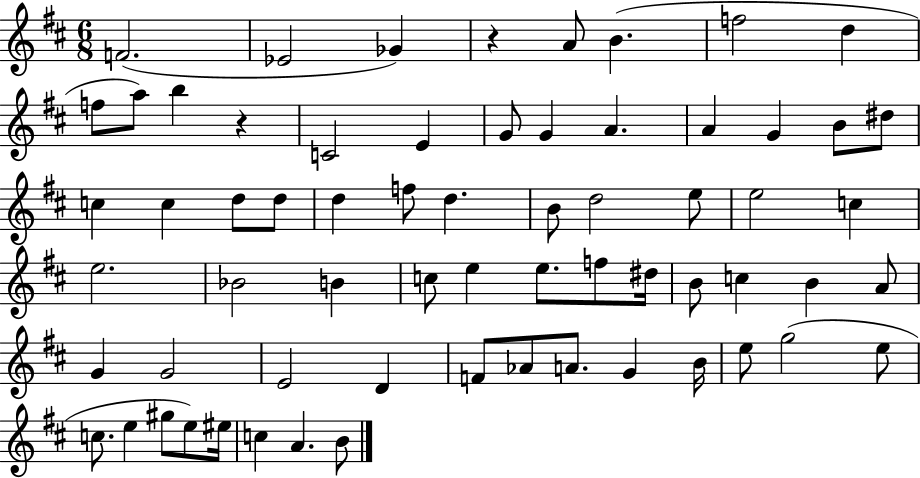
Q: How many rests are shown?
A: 2